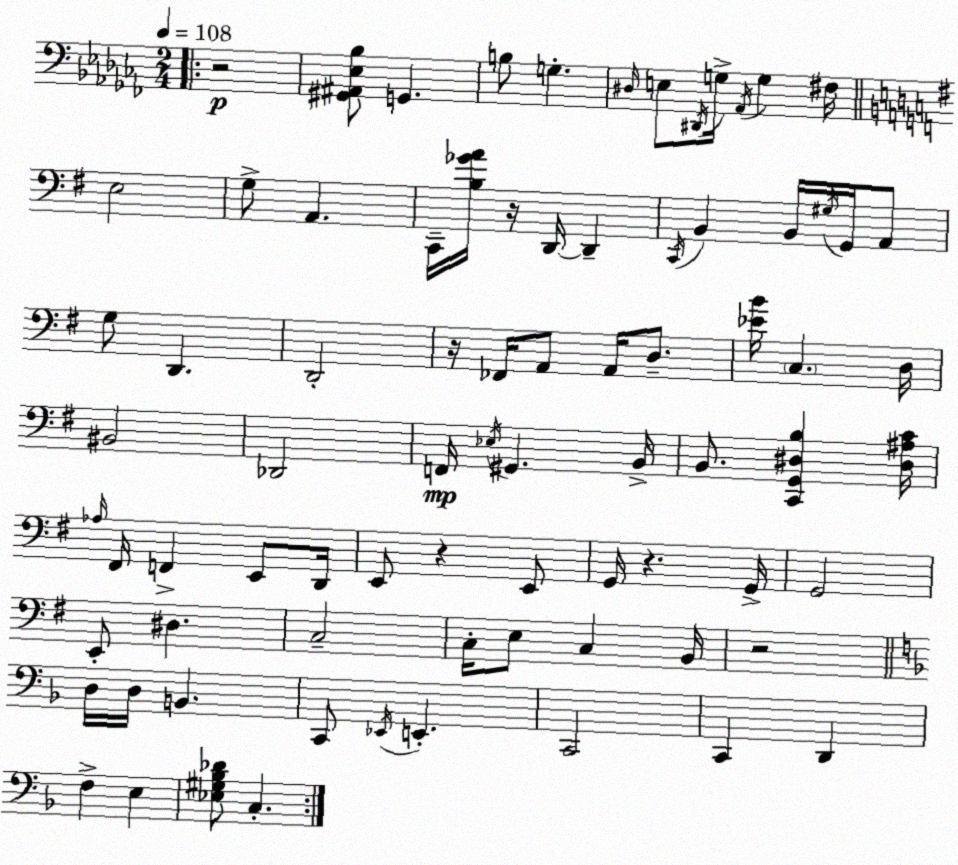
X:1
T:
M:2/4
L:1/8
Q:1/4=108
K:Abm clef=bass
|: !p!z4 | [^G,,^A,,E,B,] =G,,3 | =B, .=G,3 | {^D,/2} =E, {/^D,,/2} !accent!=G,/2 {/A,,/2} =G,2 ^F,/2 ||
K:G clef=bass
E,4 | !accent!G, A,,3 | !tenuto!C,,/2 [B,_GA]/2 z/2 D,,/2- !tenuto!D,,2 | {/C,,/2} B,,2 B,,/2 {/^G,/2} =G,,/2 A,, |
G, D,,3 | .D,,4 | z/2 _F,,/2 A,, A,,/2 !tenuto!D,3/2 | [_EB]/2 C,3 D,/2 |
^B,,4 | _D,,4 | !mp!=F,,/2 {/_E,/2} ^G,,3 !accent!B,,/2 | B,,3/2 [C,,G,,^D,B,]2 [^D,^A,C]/2 |
{_A,/2} F,,/2 !accent!=F,,2 E,, D,,/2 | E,, z2 E,, | G,,/2 z3 !accent!G,,/2 | G,,4 |
.E,, ^D,3 | !tenuto!C,4 | .C,/2 E, C,2 B,,/2 | z4 ||
K:F clef=bass
D,/2 D,/2 =B,,3 | C,, {/_E,,/2} .=E,,3 | C,,4 | C,,2 D,,2 |
!accent!F,2 E,2 | [_E,^G,B,_D] .C,3 :|